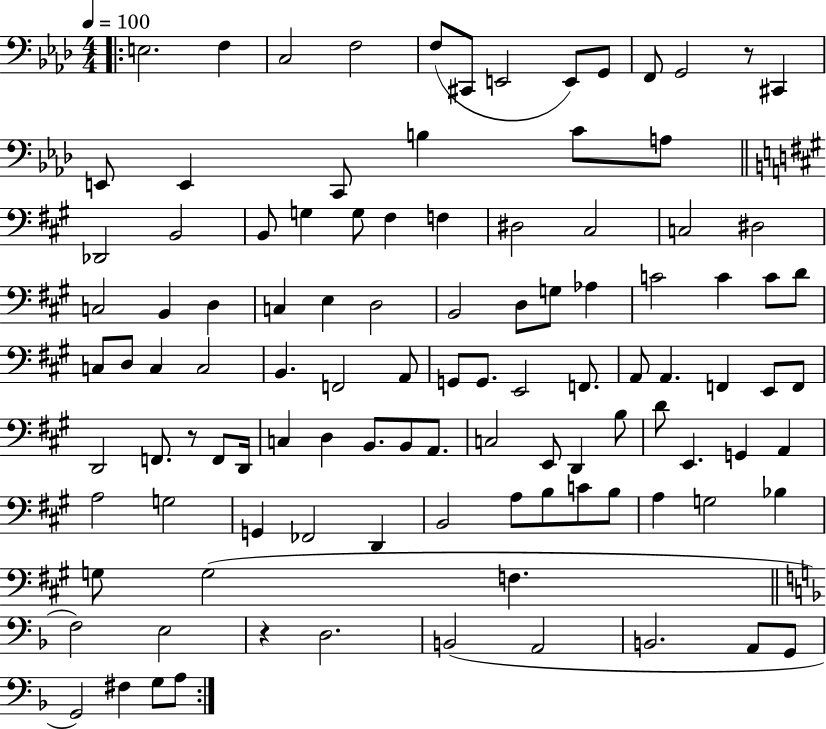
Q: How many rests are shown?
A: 3